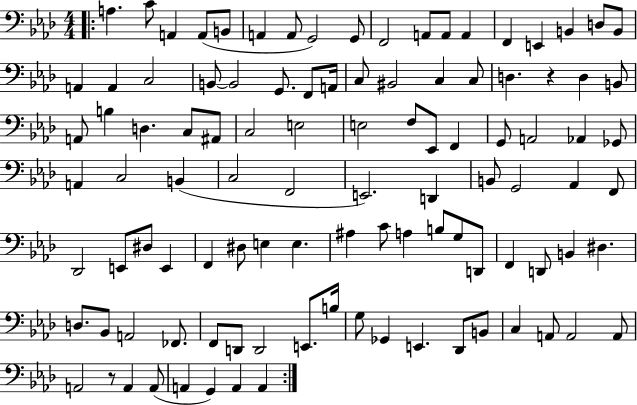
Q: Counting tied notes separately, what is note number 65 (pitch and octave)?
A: D#3